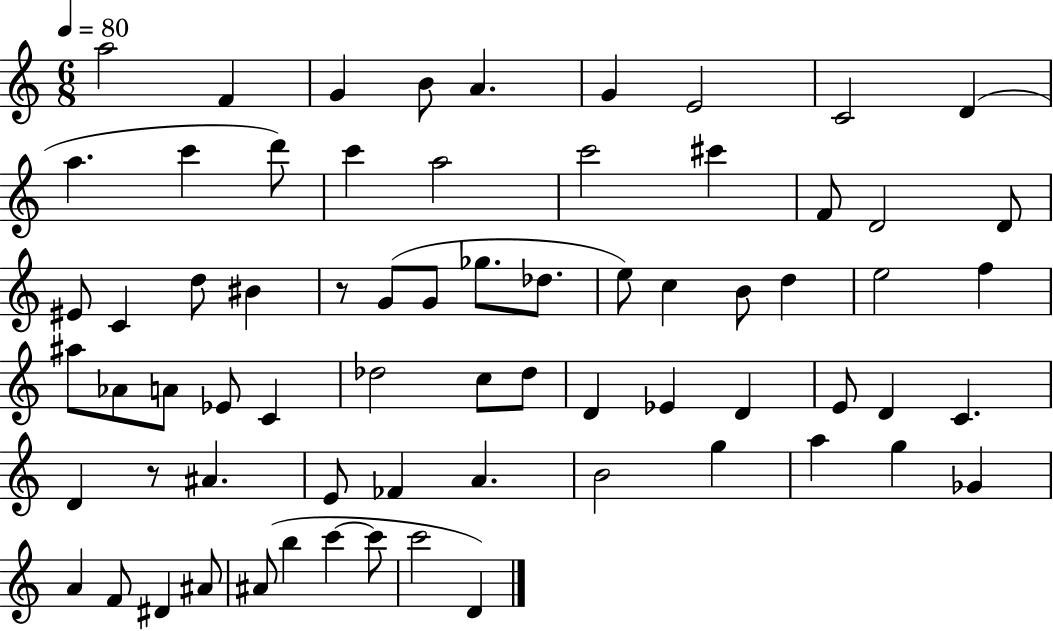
{
  \clef treble
  \numericTimeSignature
  \time 6/8
  \key c \major
  \tempo 4 = 80
  a''2 f'4 | g'4 b'8 a'4. | g'4 e'2 | c'2 d'4( | \break a''4. c'''4 d'''8) | c'''4 a''2 | c'''2 cis'''4 | f'8 d'2 d'8 | \break eis'8 c'4 d''8 bis'4 | r8 g'8( g'8 ges''8. des''8. | e''8) c''4 b'8 d''4 | e''2 f''4 | \break ais''8 aes'8 a'8 ees'8 c'4 | des''2 c''8 des''8 | d'4 ees'4 d'4 | e'8 d'4 c'4. | \break d'4 r8 ais'4. | e'8 fes'4 a'4. | b'2 g''4 | a''4 g''4 ges'4 | \break a'4 f'8 dis'4 ais'8 | ais'8( b''4 c'''4~ c'''8 | c'''2 d'4) | \bar "|."
}